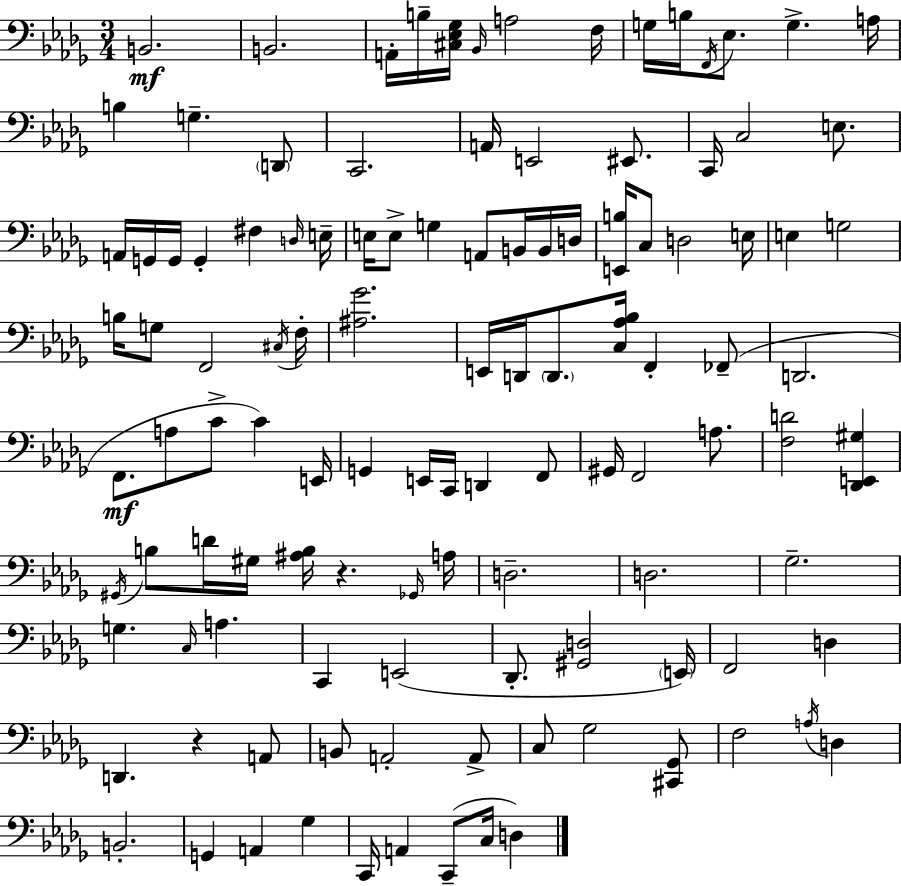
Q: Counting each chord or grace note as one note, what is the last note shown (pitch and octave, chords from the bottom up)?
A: D3